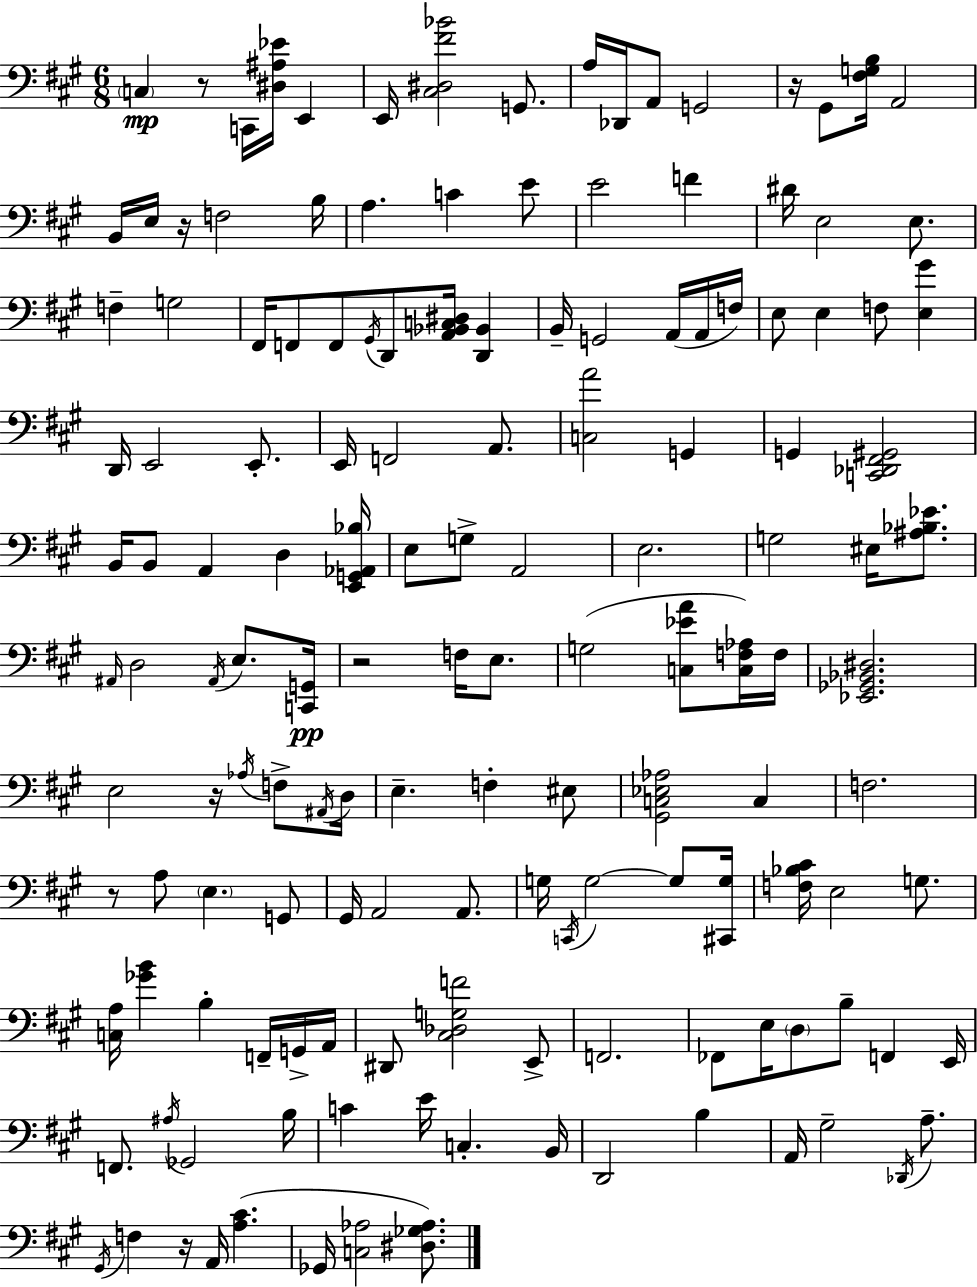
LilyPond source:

{
  \clef bass
  \numericTimeSignature
  \time 6/8
  \key a \major
  \parenthesize c4\mp r8 c,16 <dis ais ees'>16 e,4 | e,16 <cis dis fis' bes'>2 g,8. | a16 des,16 a,8 g,2 | r16 gis,8 <fis g b>16 a,2 | \break b,16 e16 r16 f2 b16 | a4. c'4 e'8 | e'2 f'4 | dis'16 e2 e8. | \break f4-- g2 | fis,16 f,8 f,8 \acciaccatura { gis,16 } d,8 <a, bes, c dis>16 <d, bes,>4 | b,16-- g,2 a,16( a,16 f16) | e8 e4 f8 <e gis'>4 | \break d,16 e,2 e,8.-. | e,16 f,2 a,8. | <c a'>2 g,4 | g,4 <c, des, fis, gis,>2 | \break b,16 b,8 a,4 d4 <e, g, aes, bes>16 | e8 g8-> a,2 | e2. | g2 eis16 <ais bes ees'>8. | \break \grace { ais,16 } d2 \acciaccatura { ais,16 } e8. <c, g,>16\pp | r2 f16 e8. | g2( <c ees' a'>8 <c f aes>16) f16 | <ees, ges, bes, dis>2. | \break e2 r16 \acciaccatura { aes16 } f8-> \acciaccatura { ais,16 } d16 | e4.-- f4-. eis8 | <gis, c ees aes>2 c4 | f2. | \break r8 a8 \parenthesize e4. g,8 | gis,16 a,2 a,8. | g16 \acciaccatura { c,16 } g2~ g8 <cis, g>16 | <f bes cis'>16 e2 g8. | \break <c a>16 <ges' b'>4 b4-. f,16-- g,16-> a,16 | dis,8 <cis des g f'>2 e,8-> | f,2. | fes,8 e16 \parenthesize d8 b8-- f,4 e,16 | \break f,8. \acciaccatura { ais16 } ges,2 b16 | c'4 e'16 c4.-. b,16 | d,2 b4 | a,16 gis2-- \acciaccatura { des,16 } a8.-- | \break \acciaccatura { gis,16 } f4 r16 a,16 <a cis'>4.( | ges,16 <c aes>2 <dis ges aes>8.) | \bar "|."
}